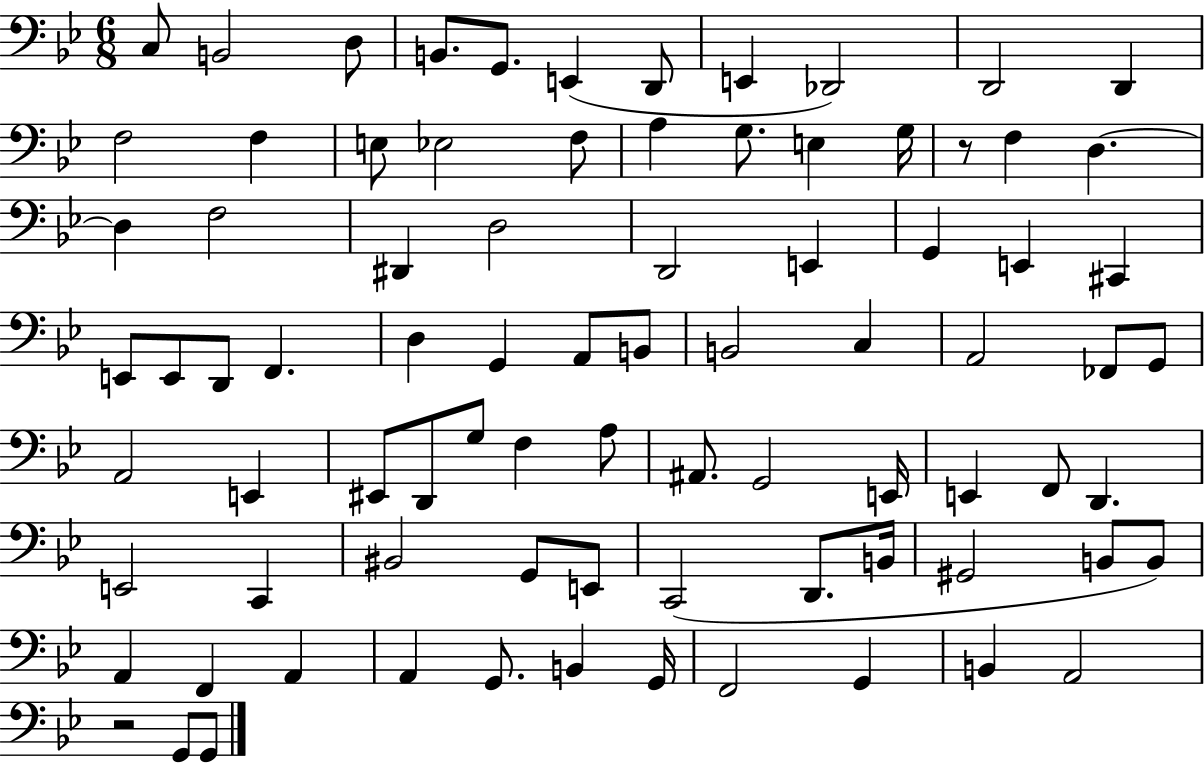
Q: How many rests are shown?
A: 2